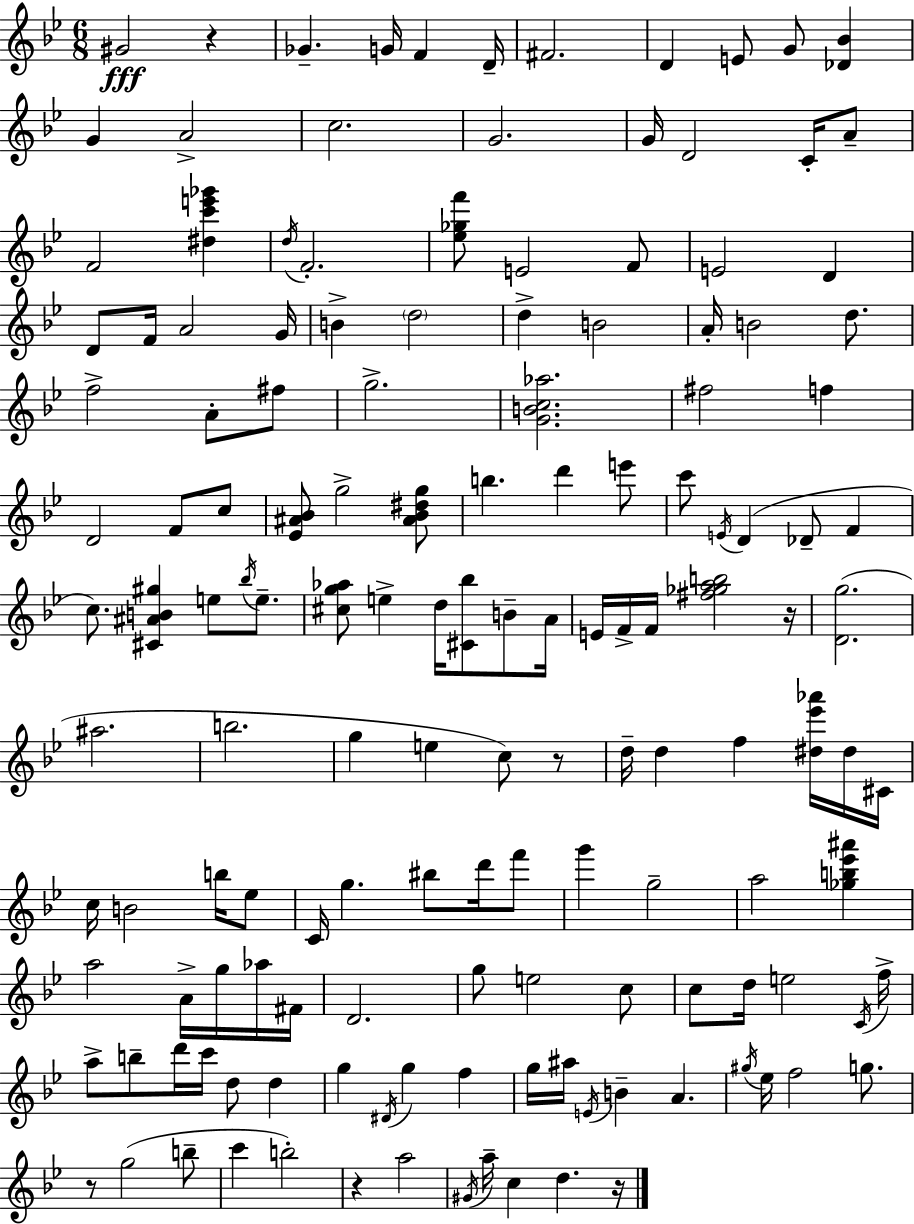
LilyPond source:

{
  \clef treble
  \numericTimeSignature
  \time 6/8
  \key g \minor
  gis'2\fff r4 | ges'4.-- g'16 f'4 d'16-- | fis'2. | d'4 e'8 g'8 <des' bes'>4 | \break g'4 a'2-> | c''2. | g'2. | g'16 d'2 c'16-. a'8-- | \break f'2 <dis'' c''' e''' ges'''>4 | \acciaccatura { d''16 } f'2.-. | <ees'' ges'' f'''>8 e'2 f'8 | e'2 d'4 | \break d'8 f'16 a'2 g'16 | b'4-> \parenthesize d''2 | d''4-> b'2 | a'16-. b'2 d''8. | \break f''2-> a'8-. fis''8 | g''2.-> | <g' b' c'' aes''>2. | fis''2 f''4 | \break d'2 f'8 c''8 | <ees' ais' bes'>8 g''2-> <ais' bes' dis'' g''>8 | b''4. d'''4 e'''8 | c'''8 \acciaccatura { e'16 }( d'4 des'8-- f'4 | \break c''8.) <cis' ais' b' gis''>4 e''8 \acciaccatura { bes''16 } e''8.-- | <cis'' g'' aes''>8 e''4-> d''16 <cis' bes''>8 b'8-- a'16 | e'16 f'16-> f'16 <fis'' ges'' a'' b''>2 r16 | <d' g''>2.( | \break ais''2. | b''2. | g''4 e''4 c''8) r8 | d''16-- d''4 f''4 <dis'' ees''' aes'''>16 dis''16 cis'16 | \break c''16 b'2 b''16 ees''8 | c'16 g''4. bis''8 d'''16 f'''8 | g'''4 g''2-- | a''2 <ges'' b'' ees''' ais'''>4 | \break a''2 a'16-> g''16 aes''16 fis'16 | d'2. | g''8 e''2 c''8 | c''8 d''16 e''2 \acciaccatura { c'16 } f''16-> | \break a''8-> b''8-- d'''16 c'''16 d''8 d''4 | g''4 \acciaccatura { dis'16 } g''4 f''4 | g''16 ais''16 \acciaccatura { e'16 } b'4-- a'4. | \acciaccatura { gis''16 } ees''16 f''2 g''8. | \break r8 g''2( b''8-- | c'''4 b''2-.) | r4 a''2 | \acciaccatura { gis'16 } a''16-- c''4 d''4. r16 | \break \bar "|."
}